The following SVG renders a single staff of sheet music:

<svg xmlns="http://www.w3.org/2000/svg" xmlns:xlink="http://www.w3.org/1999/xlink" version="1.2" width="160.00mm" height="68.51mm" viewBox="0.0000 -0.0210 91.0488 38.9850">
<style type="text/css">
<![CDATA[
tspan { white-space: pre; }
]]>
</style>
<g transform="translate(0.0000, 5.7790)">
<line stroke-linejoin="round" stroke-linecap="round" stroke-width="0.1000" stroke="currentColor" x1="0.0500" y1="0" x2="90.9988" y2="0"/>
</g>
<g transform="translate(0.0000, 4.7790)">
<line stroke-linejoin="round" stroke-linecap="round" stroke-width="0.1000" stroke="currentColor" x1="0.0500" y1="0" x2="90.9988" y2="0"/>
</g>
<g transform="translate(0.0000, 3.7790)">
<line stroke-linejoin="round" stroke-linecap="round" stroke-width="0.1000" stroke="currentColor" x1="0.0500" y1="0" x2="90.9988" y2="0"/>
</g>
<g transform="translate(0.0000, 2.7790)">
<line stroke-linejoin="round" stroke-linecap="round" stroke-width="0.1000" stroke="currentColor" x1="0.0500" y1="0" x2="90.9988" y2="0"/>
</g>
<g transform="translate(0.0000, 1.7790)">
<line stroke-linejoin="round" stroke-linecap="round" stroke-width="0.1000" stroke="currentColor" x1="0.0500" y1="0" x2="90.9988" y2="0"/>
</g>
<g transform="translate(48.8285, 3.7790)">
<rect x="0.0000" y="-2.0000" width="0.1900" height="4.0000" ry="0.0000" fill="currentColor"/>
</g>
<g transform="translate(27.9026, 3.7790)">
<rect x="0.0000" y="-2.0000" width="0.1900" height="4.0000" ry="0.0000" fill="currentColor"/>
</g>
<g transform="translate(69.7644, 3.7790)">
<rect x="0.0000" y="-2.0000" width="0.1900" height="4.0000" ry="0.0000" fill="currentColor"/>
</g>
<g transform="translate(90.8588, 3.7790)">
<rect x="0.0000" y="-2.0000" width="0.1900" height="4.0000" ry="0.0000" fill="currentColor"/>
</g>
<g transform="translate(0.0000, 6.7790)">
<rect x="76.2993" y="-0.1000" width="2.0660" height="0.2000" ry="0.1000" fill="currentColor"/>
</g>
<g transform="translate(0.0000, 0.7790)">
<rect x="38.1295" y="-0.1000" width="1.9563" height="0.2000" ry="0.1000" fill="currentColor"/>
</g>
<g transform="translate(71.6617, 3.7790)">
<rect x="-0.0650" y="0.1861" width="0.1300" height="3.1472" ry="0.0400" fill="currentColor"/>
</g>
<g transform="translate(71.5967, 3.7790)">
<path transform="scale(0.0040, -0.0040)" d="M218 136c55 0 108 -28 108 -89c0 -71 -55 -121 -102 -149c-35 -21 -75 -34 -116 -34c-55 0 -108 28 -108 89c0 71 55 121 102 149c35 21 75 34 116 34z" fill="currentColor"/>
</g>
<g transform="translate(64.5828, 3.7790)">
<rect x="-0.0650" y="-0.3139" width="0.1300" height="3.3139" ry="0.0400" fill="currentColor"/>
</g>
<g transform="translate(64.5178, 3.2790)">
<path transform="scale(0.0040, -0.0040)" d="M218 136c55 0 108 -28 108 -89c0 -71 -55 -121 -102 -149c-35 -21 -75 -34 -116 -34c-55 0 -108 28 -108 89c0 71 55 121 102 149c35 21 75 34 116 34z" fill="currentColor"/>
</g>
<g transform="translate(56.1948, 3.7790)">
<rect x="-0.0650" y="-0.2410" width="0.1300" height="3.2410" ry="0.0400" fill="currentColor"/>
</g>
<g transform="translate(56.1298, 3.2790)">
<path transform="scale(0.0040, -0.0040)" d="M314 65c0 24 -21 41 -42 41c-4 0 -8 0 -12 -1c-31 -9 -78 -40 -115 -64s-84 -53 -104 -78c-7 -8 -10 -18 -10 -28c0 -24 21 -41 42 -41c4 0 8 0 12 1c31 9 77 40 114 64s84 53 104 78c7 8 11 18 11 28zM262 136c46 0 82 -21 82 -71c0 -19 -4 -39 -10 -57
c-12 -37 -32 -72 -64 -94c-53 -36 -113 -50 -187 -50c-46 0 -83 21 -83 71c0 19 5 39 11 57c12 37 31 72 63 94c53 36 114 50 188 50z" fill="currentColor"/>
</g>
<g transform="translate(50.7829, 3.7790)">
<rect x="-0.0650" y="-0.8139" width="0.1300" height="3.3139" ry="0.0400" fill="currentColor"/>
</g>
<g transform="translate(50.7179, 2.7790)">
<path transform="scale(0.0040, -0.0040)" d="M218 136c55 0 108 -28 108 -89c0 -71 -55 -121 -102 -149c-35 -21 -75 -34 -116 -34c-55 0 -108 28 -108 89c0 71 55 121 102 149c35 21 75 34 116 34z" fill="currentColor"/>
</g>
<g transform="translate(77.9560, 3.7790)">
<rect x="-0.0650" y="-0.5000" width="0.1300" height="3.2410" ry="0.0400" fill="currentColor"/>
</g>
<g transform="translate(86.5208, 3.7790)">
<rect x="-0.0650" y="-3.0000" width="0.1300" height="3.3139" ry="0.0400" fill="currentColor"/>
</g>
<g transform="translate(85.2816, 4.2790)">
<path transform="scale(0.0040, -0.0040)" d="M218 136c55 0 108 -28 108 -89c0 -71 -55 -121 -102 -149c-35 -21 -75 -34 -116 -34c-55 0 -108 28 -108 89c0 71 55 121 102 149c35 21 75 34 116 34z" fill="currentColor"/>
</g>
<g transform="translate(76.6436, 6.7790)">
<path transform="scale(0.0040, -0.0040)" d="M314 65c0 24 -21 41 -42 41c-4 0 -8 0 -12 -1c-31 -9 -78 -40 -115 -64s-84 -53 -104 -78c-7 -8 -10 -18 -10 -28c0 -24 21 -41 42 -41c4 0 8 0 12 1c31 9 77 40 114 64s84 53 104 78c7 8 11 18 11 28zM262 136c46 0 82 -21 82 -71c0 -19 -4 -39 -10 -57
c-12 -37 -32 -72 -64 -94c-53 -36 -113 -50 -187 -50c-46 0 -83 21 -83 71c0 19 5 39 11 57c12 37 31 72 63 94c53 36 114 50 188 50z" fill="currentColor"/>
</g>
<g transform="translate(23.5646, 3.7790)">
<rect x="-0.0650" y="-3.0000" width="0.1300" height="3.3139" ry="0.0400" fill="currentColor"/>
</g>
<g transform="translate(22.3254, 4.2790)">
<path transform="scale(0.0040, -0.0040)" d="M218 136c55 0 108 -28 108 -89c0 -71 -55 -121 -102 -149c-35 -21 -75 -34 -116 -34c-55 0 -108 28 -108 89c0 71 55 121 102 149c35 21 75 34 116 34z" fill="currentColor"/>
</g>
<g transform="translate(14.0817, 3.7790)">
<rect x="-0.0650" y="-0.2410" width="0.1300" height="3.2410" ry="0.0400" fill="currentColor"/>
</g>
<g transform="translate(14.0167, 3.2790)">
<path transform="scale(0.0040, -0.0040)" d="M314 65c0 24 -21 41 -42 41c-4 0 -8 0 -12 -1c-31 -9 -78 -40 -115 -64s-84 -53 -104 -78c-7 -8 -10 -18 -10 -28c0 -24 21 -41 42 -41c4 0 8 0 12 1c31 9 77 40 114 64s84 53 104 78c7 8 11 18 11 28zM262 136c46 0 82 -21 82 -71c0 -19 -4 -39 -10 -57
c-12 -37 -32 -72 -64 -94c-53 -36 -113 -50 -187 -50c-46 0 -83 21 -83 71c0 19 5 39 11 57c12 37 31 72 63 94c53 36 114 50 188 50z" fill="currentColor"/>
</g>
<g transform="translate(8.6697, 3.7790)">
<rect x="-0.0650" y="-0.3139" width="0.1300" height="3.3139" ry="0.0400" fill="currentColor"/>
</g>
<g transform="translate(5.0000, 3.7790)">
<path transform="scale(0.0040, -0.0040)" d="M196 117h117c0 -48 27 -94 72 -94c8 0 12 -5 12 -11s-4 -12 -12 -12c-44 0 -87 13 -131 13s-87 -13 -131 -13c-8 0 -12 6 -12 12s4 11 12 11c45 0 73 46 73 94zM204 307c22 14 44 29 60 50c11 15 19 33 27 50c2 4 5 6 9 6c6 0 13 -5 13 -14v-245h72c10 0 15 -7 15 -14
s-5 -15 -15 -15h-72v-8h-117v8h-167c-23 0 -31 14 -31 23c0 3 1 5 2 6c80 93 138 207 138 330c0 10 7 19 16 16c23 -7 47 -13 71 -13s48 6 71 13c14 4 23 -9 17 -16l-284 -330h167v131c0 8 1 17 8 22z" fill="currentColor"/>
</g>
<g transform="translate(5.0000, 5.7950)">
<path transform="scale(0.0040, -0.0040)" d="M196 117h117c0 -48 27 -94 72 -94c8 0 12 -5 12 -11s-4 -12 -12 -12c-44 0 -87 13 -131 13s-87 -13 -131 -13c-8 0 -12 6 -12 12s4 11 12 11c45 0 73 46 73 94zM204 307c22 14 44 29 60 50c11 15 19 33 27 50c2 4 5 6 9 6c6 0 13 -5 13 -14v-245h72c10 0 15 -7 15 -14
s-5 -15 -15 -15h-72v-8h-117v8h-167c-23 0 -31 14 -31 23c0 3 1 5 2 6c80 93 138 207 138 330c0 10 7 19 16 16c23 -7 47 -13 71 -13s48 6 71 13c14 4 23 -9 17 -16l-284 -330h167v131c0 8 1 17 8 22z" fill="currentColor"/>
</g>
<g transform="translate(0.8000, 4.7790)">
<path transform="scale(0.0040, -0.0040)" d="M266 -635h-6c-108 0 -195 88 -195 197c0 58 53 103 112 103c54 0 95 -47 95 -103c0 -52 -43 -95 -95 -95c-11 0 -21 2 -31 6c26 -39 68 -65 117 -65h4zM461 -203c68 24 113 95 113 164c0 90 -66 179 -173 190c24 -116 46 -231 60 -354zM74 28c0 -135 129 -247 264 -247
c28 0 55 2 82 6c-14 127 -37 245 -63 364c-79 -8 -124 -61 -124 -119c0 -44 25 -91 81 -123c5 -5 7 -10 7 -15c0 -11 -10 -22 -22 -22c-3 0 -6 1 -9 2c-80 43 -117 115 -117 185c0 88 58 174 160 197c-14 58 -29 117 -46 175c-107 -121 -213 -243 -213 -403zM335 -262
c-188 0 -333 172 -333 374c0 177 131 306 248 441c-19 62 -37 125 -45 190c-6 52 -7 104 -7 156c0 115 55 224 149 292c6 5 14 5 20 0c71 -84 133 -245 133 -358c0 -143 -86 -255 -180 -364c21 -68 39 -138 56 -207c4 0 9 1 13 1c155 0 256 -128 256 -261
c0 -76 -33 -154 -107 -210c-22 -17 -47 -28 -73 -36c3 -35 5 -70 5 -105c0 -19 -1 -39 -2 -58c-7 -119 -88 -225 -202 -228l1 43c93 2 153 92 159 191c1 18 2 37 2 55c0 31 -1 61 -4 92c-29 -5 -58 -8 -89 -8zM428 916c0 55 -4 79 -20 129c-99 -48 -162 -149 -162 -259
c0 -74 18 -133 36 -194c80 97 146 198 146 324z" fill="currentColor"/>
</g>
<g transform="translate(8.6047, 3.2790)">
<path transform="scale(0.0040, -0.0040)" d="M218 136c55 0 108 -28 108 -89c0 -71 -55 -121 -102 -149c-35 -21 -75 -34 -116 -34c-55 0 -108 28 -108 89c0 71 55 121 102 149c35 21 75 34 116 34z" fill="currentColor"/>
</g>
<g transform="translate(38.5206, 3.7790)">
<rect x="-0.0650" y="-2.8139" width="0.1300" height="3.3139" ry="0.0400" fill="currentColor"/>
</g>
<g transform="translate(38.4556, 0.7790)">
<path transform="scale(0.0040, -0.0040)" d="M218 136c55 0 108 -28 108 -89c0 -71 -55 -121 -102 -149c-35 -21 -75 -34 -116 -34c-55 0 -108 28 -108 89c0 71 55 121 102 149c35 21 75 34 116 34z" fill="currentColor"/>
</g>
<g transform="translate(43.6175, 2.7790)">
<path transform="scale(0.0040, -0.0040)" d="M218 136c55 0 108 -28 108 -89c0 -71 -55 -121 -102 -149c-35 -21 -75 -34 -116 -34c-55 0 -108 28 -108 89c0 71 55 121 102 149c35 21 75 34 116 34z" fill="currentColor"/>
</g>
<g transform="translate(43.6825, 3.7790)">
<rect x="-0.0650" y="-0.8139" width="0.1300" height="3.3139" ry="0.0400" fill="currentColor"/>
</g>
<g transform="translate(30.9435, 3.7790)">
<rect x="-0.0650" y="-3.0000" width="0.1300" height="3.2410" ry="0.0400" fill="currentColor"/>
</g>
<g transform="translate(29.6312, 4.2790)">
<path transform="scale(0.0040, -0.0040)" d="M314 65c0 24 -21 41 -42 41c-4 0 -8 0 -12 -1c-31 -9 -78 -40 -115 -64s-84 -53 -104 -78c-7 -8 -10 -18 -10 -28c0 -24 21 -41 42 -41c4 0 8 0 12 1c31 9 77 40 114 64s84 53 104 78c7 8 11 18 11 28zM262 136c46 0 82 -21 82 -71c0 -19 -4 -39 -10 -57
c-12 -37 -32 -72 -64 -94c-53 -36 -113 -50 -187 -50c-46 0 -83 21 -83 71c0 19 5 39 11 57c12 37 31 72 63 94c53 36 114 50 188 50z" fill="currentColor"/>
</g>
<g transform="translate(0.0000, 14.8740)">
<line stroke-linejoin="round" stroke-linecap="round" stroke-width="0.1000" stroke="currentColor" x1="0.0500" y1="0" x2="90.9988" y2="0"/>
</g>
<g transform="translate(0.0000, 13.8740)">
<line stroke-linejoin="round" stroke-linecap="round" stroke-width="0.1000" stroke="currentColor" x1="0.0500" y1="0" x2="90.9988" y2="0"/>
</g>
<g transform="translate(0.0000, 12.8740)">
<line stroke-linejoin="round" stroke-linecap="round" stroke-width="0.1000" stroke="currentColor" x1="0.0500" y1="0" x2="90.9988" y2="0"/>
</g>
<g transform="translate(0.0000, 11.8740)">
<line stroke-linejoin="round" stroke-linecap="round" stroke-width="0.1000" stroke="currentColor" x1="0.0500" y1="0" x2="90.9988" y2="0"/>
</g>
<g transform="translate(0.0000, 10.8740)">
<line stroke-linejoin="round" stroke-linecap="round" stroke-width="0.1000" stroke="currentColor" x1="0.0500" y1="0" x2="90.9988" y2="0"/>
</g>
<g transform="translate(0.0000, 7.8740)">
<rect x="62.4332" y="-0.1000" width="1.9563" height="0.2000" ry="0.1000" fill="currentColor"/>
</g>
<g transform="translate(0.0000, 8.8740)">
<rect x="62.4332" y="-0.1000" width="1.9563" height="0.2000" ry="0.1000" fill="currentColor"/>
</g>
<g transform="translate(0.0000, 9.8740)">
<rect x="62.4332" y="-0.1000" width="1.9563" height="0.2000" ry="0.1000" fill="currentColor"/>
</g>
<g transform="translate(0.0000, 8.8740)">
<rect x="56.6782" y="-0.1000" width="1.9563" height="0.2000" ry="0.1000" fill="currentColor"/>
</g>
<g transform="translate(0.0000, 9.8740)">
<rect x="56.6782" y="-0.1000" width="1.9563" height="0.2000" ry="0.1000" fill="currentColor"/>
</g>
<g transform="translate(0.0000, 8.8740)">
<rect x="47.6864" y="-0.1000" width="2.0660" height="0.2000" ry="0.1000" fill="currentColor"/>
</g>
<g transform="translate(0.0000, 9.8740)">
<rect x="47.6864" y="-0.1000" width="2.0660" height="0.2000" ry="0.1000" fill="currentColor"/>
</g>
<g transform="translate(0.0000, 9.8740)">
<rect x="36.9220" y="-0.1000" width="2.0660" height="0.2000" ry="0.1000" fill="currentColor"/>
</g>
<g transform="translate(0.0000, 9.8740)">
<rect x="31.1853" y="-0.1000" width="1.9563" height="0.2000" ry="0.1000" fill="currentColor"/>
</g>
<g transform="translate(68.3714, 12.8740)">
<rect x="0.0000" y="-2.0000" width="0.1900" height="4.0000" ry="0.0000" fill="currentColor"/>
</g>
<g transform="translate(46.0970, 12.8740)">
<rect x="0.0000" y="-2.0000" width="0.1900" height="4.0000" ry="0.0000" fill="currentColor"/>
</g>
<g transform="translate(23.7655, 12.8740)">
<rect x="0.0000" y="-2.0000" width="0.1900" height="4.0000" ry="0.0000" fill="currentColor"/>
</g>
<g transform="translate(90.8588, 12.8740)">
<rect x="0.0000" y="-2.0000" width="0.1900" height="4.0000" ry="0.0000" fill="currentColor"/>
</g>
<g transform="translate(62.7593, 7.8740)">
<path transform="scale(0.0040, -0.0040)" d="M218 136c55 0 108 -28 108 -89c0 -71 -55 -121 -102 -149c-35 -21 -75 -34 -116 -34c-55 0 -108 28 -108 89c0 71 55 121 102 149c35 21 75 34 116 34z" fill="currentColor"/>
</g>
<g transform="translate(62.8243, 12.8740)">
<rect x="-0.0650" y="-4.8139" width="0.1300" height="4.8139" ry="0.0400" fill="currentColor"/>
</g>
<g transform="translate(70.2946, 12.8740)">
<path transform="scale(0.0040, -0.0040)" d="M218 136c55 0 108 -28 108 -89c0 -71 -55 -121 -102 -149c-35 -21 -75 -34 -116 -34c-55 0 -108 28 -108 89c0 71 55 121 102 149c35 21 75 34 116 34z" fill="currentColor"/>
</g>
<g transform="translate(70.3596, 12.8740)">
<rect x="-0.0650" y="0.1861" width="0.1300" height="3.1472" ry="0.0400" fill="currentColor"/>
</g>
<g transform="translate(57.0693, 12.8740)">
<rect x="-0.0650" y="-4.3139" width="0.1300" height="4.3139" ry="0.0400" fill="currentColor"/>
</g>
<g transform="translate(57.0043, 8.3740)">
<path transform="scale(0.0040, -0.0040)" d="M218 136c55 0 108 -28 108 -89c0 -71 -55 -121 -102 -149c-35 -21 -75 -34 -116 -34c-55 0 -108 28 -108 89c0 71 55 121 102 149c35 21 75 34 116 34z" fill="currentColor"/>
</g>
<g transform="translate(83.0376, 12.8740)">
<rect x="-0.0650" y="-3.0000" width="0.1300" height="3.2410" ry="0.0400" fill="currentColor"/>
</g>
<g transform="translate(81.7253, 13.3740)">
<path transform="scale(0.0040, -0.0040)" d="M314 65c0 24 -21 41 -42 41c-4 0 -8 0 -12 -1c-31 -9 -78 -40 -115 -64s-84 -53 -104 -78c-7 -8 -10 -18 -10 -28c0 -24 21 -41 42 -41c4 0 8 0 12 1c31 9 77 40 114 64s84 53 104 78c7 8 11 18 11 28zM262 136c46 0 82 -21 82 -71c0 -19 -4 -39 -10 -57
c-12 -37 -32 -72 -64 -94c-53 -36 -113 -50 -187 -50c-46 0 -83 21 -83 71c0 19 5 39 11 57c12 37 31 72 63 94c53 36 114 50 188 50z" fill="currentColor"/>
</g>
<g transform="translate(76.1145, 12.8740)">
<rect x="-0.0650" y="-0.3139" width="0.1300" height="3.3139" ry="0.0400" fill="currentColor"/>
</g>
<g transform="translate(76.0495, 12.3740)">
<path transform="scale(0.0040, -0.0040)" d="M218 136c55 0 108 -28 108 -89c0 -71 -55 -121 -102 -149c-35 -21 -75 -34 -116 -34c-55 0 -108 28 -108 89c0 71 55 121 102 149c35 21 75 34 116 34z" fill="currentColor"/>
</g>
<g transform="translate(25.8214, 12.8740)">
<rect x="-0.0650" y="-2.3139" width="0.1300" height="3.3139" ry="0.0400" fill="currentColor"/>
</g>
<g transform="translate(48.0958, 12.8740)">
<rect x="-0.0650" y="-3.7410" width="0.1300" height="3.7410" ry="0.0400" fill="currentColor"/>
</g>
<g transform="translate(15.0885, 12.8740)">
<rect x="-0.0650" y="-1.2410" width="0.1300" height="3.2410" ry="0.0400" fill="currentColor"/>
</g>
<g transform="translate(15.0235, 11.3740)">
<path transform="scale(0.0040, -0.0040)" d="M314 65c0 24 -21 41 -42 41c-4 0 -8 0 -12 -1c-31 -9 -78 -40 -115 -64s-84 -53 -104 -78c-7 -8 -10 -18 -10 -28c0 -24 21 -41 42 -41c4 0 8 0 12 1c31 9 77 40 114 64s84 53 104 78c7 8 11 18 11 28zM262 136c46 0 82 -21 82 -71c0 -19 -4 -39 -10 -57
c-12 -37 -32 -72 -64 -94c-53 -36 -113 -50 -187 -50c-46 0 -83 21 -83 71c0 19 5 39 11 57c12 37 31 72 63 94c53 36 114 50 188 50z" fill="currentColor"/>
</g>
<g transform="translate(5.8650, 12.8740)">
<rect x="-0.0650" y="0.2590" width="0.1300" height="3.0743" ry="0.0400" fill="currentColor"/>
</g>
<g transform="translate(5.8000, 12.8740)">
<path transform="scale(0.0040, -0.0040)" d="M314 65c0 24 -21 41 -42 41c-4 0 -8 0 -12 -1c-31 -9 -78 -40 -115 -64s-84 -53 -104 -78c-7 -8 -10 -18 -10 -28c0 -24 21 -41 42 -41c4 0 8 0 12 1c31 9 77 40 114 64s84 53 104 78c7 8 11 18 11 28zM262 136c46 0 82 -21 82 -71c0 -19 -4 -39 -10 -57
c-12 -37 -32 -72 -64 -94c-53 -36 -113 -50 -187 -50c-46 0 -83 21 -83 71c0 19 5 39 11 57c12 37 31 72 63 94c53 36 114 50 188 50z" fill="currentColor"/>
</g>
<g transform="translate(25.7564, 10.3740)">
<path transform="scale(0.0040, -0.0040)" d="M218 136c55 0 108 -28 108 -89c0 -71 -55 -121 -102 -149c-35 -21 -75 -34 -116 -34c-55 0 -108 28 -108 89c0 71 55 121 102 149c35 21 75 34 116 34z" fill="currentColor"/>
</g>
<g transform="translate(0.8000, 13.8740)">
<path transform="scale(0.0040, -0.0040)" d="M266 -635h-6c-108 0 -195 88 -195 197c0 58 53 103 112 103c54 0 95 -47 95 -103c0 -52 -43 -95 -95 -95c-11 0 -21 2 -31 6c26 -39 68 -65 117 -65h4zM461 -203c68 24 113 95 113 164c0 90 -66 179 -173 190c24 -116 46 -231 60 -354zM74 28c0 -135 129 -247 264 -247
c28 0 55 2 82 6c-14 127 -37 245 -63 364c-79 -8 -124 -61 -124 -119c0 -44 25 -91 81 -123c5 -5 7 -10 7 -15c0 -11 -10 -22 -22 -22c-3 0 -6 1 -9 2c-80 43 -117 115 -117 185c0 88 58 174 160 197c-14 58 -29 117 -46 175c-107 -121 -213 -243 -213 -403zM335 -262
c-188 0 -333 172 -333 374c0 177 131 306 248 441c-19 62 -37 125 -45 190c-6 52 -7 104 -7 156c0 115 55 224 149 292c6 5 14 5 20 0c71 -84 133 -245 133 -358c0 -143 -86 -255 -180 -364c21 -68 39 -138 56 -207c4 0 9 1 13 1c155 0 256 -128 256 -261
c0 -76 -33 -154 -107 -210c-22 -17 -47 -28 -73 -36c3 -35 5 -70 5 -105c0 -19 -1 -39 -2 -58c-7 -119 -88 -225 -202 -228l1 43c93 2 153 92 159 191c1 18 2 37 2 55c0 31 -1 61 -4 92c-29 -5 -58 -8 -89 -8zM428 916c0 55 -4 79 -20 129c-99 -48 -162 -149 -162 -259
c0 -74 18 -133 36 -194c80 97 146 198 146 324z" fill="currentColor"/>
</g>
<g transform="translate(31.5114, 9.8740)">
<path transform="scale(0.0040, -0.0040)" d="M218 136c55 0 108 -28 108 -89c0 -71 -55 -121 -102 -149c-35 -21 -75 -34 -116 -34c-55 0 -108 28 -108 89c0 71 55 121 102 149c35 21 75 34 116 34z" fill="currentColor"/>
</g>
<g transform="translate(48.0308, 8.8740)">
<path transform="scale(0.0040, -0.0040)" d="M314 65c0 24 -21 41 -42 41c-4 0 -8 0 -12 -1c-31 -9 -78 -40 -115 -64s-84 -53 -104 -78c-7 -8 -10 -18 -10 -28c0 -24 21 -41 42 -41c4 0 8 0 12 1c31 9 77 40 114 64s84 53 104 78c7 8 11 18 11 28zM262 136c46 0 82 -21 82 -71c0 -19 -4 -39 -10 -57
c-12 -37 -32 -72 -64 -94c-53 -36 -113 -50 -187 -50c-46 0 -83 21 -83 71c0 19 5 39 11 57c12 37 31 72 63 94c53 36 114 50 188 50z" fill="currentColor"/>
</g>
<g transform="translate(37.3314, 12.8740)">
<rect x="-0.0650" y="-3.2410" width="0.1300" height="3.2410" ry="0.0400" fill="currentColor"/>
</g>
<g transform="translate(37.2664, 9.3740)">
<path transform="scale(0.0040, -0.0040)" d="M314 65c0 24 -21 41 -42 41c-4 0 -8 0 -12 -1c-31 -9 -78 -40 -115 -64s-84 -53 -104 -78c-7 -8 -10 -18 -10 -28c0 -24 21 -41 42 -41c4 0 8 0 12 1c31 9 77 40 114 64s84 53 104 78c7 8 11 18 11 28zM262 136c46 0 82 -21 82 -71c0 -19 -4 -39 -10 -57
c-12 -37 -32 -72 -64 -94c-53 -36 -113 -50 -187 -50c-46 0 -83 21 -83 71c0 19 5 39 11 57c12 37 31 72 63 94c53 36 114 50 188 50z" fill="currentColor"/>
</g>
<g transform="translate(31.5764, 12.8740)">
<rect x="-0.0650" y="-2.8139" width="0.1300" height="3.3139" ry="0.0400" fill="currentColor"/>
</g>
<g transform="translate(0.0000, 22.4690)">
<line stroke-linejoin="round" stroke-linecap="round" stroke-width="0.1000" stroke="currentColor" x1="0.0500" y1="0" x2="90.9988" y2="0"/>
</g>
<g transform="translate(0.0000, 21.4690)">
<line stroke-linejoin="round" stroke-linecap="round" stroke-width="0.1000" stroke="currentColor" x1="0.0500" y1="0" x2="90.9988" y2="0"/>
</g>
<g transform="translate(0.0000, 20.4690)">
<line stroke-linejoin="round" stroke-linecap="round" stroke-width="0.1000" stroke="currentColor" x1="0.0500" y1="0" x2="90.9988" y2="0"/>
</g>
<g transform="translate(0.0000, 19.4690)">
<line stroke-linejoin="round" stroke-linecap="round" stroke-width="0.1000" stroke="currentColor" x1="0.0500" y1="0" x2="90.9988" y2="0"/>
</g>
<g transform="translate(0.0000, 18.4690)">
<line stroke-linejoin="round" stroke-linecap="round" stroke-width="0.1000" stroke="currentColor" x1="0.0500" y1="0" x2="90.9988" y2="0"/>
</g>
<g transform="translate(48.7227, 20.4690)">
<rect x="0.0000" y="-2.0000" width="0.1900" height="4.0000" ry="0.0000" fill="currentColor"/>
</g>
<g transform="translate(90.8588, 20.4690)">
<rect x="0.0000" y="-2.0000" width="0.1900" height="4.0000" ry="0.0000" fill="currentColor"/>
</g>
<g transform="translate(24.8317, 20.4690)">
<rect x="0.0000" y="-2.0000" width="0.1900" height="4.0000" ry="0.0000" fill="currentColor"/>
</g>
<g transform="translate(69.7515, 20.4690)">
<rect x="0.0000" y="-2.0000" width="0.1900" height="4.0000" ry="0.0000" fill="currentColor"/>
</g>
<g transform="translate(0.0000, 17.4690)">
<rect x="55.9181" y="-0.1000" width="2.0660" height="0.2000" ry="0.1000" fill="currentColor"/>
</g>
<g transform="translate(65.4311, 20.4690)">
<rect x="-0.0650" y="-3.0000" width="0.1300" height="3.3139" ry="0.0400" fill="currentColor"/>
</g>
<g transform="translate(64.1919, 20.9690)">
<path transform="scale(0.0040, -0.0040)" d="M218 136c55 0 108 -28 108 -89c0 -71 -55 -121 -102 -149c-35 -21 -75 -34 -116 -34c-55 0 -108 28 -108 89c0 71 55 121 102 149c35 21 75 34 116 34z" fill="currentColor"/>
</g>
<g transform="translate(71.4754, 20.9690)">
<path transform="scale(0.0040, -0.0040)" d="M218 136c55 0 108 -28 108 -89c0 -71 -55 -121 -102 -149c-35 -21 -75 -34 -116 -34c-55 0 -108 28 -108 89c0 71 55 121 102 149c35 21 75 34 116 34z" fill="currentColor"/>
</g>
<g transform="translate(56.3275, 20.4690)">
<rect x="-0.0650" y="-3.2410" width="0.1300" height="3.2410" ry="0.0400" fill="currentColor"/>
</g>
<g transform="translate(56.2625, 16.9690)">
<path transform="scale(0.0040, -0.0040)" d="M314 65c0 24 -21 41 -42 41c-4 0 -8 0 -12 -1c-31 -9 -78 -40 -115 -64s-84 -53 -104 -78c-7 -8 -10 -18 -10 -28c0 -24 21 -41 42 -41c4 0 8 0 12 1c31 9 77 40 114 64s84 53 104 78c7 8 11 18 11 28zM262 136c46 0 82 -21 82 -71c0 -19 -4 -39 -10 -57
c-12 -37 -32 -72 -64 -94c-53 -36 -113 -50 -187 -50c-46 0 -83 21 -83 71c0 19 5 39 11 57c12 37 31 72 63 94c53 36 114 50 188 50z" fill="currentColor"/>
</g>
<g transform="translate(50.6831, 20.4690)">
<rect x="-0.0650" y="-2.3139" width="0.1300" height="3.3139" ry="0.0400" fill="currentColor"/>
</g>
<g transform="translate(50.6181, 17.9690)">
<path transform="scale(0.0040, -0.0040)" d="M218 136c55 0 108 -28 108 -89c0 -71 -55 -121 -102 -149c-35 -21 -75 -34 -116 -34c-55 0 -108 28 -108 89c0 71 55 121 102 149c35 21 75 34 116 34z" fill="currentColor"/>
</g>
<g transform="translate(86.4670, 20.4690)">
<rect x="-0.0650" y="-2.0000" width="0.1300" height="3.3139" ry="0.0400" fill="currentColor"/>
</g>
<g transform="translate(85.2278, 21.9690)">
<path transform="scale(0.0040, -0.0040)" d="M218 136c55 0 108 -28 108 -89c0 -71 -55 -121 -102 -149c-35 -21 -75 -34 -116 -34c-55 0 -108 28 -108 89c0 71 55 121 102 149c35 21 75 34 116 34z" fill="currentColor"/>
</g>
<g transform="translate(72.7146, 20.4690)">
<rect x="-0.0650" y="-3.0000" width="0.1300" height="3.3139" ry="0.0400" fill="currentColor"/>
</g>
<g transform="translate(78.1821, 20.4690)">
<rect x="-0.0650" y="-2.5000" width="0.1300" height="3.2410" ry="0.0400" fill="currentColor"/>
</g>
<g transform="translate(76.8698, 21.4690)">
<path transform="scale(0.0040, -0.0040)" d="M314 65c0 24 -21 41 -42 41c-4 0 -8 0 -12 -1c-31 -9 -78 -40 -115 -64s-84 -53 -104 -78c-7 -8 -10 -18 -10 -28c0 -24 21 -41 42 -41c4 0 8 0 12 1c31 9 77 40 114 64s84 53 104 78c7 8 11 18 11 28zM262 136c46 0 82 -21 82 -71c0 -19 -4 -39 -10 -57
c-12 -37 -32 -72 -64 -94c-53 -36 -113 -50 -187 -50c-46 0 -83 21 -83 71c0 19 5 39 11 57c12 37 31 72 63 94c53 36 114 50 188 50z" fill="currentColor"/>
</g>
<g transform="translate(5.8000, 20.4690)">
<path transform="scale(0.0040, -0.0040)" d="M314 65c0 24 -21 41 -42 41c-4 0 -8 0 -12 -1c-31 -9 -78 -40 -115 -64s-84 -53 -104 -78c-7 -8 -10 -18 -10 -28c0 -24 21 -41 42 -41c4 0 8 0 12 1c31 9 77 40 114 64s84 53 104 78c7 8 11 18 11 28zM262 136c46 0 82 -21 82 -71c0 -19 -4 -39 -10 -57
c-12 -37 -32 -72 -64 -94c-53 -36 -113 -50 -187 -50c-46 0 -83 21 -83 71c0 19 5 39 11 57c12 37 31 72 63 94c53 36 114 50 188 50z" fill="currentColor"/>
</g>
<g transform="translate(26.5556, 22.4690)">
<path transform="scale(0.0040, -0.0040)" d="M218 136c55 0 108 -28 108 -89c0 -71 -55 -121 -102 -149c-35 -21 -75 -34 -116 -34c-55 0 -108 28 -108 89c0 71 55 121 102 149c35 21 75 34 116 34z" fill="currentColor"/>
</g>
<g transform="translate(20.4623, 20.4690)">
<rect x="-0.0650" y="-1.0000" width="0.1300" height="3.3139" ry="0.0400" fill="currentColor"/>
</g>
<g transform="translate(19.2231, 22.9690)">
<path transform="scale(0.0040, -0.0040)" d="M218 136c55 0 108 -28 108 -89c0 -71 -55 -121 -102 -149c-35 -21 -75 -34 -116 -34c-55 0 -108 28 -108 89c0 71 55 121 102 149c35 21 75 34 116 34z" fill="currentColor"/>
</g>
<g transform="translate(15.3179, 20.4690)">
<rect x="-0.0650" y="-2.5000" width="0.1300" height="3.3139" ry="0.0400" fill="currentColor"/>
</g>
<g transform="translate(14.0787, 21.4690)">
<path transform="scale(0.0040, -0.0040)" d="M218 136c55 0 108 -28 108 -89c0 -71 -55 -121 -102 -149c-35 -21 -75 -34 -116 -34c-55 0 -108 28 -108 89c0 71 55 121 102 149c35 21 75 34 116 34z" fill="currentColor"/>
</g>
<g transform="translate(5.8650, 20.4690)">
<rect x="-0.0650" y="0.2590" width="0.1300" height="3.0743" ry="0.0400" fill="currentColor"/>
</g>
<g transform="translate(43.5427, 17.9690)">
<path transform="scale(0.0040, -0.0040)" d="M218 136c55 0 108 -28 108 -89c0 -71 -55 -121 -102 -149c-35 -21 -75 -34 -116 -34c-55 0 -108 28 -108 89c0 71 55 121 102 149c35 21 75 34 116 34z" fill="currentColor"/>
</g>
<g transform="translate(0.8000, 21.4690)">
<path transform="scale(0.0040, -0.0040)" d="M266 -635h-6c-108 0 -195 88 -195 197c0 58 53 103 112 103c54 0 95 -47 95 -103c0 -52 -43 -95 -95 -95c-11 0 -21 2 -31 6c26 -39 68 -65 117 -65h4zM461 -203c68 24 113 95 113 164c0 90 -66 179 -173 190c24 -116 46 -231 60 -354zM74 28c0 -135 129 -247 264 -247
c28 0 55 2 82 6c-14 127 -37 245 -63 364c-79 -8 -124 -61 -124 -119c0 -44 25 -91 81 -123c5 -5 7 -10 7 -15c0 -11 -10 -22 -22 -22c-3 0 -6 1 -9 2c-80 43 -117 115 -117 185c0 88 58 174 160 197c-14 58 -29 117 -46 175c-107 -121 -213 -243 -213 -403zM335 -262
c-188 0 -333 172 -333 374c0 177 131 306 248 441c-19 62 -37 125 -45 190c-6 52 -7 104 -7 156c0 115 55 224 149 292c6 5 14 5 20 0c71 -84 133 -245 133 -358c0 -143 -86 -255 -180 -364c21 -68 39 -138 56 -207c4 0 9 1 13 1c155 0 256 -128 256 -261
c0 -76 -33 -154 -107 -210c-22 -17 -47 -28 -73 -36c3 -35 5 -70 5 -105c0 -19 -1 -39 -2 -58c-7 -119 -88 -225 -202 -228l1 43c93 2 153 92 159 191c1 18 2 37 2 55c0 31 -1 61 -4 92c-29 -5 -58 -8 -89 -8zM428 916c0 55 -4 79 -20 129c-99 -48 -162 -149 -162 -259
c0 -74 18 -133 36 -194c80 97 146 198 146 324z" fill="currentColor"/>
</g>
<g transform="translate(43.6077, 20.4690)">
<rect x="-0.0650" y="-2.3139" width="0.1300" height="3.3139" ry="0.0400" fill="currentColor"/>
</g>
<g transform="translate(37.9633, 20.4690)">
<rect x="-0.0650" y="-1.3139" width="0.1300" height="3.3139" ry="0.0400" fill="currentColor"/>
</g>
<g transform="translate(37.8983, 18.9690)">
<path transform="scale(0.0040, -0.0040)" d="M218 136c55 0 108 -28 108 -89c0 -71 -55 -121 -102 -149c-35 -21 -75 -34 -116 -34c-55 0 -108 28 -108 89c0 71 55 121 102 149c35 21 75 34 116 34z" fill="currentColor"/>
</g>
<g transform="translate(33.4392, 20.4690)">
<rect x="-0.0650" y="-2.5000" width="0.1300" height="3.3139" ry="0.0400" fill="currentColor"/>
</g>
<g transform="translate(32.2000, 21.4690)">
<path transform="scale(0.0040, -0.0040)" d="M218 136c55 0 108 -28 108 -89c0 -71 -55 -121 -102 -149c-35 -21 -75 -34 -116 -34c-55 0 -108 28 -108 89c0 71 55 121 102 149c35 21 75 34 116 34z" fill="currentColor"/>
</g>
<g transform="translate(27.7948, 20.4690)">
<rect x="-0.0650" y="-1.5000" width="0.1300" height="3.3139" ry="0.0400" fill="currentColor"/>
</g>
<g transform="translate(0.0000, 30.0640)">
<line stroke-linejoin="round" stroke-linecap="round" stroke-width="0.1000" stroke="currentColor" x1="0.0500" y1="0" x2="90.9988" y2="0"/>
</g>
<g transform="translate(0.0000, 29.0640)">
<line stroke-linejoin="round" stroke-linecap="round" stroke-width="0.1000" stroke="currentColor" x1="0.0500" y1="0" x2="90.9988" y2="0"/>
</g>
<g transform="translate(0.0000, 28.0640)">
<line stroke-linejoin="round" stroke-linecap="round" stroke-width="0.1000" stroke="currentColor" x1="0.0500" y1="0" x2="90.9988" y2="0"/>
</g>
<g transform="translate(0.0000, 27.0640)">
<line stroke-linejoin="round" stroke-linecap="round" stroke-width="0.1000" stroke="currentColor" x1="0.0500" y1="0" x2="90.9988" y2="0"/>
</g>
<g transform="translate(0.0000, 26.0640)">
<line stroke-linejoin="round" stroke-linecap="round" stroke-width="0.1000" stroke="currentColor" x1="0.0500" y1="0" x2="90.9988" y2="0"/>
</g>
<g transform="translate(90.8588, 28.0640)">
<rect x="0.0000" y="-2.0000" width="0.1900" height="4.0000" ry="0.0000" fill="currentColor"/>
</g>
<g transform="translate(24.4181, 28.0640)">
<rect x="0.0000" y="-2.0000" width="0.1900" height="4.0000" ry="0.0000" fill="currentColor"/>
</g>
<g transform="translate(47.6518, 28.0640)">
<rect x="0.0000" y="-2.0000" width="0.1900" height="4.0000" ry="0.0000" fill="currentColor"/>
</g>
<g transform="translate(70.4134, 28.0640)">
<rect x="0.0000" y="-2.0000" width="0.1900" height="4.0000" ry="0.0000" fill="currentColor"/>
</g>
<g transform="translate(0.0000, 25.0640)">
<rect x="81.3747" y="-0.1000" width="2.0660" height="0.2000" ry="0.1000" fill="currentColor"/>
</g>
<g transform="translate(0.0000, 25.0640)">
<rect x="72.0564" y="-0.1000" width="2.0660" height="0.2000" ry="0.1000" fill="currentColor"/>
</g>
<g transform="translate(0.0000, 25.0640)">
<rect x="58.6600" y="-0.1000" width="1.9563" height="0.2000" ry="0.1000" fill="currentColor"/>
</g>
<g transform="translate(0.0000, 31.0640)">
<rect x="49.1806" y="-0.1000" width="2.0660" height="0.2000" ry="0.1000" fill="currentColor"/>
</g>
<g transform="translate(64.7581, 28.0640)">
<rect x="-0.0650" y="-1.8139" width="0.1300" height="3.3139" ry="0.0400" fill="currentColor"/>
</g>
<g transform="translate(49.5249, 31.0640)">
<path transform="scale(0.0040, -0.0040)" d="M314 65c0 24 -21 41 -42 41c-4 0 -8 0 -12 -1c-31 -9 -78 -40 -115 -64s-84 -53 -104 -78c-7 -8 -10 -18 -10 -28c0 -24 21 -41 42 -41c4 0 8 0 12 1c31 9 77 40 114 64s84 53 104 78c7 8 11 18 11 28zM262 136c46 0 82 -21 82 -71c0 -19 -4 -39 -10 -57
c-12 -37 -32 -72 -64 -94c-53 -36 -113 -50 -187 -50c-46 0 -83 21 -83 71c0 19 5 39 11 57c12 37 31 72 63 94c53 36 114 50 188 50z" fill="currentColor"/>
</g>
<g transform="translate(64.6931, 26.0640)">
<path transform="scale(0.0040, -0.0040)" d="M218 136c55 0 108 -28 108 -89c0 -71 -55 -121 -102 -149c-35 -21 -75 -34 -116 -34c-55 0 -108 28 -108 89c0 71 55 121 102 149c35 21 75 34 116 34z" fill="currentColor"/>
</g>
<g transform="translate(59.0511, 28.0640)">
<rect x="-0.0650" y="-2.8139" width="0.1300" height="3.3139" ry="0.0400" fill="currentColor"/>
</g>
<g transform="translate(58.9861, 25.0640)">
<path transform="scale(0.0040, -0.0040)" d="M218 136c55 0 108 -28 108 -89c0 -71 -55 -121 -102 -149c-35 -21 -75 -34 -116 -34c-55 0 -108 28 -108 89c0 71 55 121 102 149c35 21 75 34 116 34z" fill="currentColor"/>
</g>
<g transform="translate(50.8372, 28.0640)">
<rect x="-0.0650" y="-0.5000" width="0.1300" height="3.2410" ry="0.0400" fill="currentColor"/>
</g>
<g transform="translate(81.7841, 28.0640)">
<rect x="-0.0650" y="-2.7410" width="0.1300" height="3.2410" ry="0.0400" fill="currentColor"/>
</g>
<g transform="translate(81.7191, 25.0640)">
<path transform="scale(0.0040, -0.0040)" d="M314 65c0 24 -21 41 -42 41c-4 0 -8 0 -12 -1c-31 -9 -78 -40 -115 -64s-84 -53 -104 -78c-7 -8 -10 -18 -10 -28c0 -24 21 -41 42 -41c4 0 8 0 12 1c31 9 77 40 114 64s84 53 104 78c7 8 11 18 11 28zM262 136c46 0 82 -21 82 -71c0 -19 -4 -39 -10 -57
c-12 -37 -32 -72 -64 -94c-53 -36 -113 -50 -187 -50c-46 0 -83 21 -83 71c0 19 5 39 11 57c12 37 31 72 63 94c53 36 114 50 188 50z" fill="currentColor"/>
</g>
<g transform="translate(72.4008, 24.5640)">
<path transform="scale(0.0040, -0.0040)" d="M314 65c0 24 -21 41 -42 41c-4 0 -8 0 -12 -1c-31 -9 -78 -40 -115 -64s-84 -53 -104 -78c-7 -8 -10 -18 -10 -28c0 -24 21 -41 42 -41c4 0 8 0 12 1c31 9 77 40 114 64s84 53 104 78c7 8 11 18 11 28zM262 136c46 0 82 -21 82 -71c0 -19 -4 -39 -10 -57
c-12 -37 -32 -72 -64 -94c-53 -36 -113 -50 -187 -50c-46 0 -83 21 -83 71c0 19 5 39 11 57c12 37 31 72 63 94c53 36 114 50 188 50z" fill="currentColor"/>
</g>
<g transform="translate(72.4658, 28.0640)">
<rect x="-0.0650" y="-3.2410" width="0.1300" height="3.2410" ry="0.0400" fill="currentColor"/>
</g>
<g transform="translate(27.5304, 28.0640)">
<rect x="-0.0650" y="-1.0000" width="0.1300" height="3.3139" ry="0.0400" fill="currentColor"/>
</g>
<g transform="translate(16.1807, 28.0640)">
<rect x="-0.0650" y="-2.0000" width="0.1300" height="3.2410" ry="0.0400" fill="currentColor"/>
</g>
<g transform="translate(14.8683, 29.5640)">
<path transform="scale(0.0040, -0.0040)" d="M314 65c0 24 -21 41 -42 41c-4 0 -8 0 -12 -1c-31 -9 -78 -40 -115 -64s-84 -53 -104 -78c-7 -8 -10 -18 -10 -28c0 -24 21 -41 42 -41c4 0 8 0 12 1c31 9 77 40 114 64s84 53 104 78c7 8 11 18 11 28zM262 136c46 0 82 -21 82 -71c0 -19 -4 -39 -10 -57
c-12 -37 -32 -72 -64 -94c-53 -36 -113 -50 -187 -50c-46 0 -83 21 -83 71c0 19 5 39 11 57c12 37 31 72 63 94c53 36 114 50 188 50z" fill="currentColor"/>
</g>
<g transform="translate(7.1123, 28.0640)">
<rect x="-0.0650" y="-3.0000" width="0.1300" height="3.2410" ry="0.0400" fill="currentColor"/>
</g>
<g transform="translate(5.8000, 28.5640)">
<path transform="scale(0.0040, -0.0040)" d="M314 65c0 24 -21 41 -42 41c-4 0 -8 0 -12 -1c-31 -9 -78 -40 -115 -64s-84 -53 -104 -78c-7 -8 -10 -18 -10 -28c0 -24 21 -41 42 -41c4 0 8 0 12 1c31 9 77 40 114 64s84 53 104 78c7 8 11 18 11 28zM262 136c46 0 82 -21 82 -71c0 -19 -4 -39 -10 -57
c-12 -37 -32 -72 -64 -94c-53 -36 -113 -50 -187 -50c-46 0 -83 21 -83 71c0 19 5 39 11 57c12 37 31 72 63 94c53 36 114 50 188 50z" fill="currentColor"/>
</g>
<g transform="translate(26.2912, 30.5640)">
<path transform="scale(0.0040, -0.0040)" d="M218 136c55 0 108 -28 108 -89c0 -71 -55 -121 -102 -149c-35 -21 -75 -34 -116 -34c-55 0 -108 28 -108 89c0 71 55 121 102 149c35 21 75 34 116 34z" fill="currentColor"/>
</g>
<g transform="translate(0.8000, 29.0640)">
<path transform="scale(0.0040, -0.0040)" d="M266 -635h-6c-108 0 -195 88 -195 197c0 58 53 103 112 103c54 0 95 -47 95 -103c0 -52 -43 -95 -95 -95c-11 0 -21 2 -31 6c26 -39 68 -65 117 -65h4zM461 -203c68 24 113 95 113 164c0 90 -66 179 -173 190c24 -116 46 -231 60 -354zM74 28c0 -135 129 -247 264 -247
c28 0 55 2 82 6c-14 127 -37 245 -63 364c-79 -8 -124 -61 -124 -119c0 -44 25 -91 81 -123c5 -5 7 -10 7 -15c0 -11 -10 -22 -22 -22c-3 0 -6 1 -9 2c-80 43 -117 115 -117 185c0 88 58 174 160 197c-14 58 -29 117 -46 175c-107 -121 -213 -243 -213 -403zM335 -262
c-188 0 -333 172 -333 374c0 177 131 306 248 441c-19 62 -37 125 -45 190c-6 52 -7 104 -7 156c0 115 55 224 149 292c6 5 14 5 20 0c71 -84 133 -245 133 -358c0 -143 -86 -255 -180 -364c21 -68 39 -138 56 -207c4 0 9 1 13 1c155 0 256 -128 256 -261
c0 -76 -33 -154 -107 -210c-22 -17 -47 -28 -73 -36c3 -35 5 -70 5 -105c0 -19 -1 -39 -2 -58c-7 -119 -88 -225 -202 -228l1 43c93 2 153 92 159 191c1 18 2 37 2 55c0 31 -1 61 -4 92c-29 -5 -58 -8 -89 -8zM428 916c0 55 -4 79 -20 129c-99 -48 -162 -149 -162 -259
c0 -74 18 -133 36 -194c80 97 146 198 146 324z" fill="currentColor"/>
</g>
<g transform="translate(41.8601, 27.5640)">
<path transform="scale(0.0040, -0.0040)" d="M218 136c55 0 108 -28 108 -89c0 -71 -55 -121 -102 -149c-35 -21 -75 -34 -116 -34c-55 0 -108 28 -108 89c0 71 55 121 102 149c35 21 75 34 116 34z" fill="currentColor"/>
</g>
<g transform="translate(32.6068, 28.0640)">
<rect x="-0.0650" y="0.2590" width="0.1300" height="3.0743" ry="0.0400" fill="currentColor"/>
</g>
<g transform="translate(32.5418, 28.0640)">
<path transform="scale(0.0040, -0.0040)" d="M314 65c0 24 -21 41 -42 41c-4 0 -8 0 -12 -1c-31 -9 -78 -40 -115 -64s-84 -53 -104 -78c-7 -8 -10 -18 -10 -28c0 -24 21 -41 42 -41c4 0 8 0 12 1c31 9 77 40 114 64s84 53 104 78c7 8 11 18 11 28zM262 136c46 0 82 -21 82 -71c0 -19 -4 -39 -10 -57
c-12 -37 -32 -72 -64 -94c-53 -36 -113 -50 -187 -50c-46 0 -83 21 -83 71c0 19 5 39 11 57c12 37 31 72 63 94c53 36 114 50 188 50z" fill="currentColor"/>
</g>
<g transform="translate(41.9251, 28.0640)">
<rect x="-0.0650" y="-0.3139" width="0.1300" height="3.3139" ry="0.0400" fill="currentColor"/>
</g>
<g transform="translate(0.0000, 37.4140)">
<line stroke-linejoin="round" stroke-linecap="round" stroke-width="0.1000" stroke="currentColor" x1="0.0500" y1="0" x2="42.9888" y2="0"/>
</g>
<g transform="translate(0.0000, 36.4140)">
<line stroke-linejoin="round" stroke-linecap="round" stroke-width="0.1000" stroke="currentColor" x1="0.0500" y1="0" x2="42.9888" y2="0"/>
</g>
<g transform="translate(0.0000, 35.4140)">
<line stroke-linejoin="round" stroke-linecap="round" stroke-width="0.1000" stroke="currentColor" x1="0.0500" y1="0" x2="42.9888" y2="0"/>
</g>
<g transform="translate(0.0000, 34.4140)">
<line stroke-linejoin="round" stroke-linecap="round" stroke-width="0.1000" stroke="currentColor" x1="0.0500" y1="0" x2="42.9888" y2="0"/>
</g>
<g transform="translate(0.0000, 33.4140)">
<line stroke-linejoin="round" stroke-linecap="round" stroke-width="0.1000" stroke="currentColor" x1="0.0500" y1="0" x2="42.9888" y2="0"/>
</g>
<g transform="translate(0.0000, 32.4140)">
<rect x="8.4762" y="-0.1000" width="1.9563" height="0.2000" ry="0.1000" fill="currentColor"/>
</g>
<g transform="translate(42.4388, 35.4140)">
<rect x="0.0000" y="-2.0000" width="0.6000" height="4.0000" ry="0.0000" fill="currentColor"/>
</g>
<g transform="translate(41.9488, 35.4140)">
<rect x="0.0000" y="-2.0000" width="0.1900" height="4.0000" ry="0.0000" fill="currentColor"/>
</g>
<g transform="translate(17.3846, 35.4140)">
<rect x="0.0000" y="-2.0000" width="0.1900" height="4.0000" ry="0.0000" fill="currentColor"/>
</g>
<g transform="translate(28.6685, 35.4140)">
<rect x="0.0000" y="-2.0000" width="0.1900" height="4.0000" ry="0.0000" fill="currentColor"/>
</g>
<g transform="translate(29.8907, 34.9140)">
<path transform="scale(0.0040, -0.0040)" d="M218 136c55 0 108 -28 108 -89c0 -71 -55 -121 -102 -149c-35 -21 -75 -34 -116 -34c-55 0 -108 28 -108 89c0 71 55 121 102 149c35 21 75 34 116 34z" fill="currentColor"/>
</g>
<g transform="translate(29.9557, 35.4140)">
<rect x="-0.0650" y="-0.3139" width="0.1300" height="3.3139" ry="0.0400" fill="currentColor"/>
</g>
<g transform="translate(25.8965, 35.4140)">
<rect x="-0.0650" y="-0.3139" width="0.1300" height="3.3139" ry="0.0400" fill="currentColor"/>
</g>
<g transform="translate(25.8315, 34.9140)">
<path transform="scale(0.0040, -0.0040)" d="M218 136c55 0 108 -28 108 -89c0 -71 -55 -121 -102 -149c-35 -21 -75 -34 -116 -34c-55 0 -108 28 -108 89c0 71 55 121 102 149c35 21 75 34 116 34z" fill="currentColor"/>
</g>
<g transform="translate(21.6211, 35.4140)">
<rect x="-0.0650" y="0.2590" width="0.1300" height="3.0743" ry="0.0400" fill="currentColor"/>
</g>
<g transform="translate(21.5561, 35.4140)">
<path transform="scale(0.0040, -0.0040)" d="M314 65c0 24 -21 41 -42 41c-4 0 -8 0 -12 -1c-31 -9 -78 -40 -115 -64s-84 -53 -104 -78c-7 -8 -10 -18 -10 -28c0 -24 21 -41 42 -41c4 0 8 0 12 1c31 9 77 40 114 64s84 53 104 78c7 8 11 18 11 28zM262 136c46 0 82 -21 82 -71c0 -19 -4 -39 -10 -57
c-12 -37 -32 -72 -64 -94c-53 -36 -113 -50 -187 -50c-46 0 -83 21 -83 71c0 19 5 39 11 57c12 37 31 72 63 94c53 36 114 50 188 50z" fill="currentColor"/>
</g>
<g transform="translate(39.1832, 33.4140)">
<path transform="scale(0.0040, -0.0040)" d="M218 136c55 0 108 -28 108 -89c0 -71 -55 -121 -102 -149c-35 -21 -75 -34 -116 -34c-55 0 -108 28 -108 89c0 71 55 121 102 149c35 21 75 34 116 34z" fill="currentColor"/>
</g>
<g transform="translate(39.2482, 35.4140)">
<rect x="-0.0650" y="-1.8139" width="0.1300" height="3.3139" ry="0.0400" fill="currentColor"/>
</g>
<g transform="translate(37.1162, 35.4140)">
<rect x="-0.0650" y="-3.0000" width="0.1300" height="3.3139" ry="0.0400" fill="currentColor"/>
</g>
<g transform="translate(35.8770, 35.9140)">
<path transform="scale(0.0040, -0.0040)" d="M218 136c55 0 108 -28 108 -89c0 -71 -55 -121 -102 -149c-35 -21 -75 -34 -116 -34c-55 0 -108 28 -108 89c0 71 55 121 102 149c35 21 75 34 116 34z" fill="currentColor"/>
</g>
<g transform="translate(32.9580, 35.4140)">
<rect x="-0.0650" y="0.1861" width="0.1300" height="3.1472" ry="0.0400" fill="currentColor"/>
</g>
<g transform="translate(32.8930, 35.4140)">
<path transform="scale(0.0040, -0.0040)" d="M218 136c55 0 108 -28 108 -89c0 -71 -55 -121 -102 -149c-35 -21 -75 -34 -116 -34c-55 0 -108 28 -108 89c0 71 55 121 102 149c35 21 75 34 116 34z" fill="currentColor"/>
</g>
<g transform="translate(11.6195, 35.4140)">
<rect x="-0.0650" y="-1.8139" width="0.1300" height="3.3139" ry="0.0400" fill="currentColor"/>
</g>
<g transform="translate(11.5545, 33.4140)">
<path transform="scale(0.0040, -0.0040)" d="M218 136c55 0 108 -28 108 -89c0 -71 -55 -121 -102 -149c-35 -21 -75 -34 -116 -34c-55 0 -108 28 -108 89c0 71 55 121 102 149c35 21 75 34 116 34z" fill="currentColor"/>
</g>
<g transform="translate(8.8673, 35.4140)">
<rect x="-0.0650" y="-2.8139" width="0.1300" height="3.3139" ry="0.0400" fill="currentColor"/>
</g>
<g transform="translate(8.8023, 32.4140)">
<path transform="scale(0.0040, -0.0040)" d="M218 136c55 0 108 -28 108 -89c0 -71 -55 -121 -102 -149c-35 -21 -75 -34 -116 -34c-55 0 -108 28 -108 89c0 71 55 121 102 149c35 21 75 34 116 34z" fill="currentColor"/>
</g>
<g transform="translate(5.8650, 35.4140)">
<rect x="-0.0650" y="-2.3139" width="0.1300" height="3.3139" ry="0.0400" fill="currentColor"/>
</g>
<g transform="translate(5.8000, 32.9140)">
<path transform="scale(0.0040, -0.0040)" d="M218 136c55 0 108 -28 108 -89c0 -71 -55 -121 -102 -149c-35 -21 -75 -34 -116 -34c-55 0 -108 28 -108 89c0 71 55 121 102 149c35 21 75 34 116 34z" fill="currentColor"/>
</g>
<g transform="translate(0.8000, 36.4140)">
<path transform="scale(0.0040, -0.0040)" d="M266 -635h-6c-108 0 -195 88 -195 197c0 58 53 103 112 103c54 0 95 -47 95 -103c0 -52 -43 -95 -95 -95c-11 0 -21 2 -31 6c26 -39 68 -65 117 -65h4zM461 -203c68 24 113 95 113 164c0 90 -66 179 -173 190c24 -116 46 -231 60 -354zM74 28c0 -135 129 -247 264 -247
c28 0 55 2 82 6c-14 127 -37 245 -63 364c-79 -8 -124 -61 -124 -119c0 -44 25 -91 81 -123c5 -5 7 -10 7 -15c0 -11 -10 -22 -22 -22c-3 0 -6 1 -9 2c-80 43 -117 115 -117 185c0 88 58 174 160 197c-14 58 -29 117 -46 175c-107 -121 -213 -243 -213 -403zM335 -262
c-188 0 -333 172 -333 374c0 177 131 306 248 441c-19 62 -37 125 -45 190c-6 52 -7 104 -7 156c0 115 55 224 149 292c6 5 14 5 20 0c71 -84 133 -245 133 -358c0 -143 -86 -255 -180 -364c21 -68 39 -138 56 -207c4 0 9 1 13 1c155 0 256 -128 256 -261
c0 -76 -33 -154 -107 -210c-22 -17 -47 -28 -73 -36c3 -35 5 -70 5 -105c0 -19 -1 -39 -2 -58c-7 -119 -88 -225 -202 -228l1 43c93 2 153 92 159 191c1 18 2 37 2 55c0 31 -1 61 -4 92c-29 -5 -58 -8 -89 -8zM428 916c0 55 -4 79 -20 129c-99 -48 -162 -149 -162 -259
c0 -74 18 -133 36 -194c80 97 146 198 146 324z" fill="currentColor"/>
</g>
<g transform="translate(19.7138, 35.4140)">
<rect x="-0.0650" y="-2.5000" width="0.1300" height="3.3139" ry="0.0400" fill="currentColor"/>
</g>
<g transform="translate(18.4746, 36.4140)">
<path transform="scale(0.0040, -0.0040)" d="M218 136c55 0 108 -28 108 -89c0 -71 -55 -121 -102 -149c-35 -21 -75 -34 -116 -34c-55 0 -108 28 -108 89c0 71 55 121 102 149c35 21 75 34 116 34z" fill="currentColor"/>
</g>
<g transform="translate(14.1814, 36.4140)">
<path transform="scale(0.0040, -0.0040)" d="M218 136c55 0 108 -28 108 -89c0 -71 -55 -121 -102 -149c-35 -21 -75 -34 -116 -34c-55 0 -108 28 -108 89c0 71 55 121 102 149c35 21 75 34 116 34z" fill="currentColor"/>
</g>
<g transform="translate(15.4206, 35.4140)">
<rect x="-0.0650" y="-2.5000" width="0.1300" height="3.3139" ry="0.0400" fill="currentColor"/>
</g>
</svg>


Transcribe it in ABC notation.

X:1
T:
M:4/4
L:1/8
K:C
c2 c4 A2 | A4 a2 d2 | d2 c4 c2 | B2 C4 A2 |
B4 e4 | g2 a2 b4 | c'4 d'2 e'2 | B2 c2 A4 |
B4 G2 D2 | E2 G2 e2 g2 | g2 b4 A2 | A2 G4 F2 |
A4 F4 | D2 B4 c2 | C4 a2 f2 | b4 a4 |
g2 a2 f2 G2 | G2 B4 c2 | c2 B2 A2 f2 |]